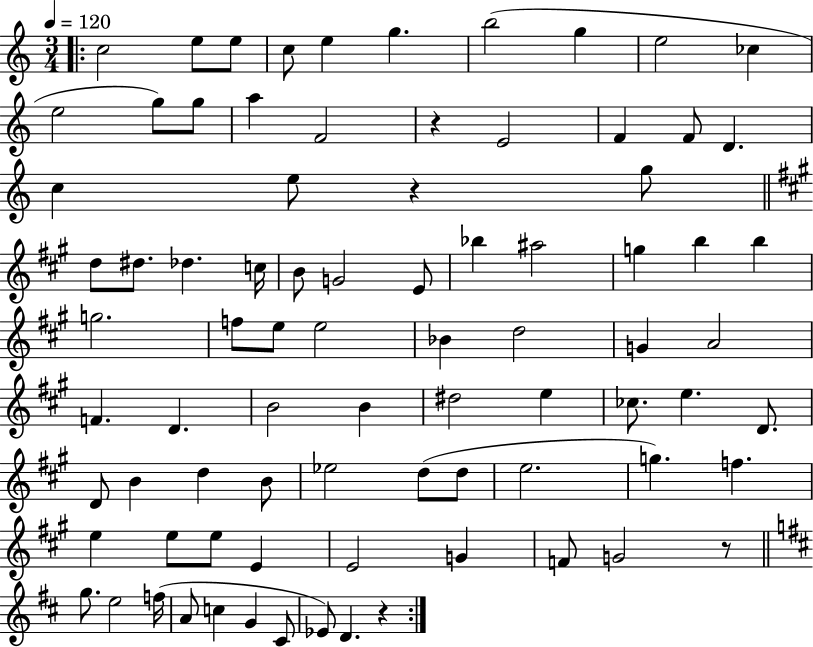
C5/h E5/e E5/e C5/e E5/q G5/q. B5/h G5/q E5/h Cb5/q E5/h G5/e G5/e A5/q F4/h R/q E4/h F4/q F4/e D4/q. C5/q E5/e R/q G5/e D5/e D#5/e. Db5/q. C5/s B4/e G4/h E4/e Bb5/q A#5/h G5/q B5/q B5/q G5/h. F5/e E5/e E5/h Bb4/q D5/h G4/q A4/h F4/q. D4/q. B4/h B4/q D#5/h E5/q Cb5/e. E5/q. D4/e. D4/e B4/q D5/q B4/e Eb5/h D5/e D5/e E5/h. G5/q. F5/q. E5/q E5/e E5/e E4/q E4/h G4/q F4/e G4/h R/e G5/e. E5/h F5/s A4/e C5/q G4/q C#4/e Eb4/e D4/q. R/q